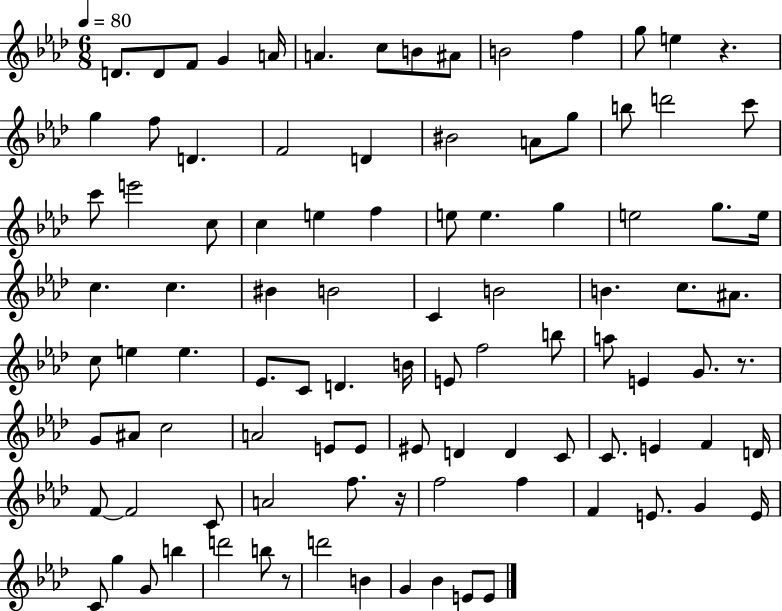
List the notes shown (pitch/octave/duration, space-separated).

D4/e. D4/e F4/e G4/q A4/s A4/q. C5/e B4/e A#4/e B4/h F5/q G5/e E5/q R/q. G5/q F5/e D4/q. F4/h D4/q B#4/h A4/e G5/e B5/e D6/h C6/e C6/e E6/h C5/e C5/q E5/q F5/q E5/e E5/q. G5/q E5/h G5/e. E5/s C5/q. C5/q. B#4/q B4/h C4/q B4/h B4/q. C5/e. A#4/e. C5/e E5/q E5/q. Eb4/e. C4/e D4/q. B4/s E4/e F5/h B5/e A5/e E4/q G4/e. R/e. G4/e A#4/e C5/h A4/h E4/e E4/e E#4/e D4/q D4/q C4/e C4/e. E4/q F4/q D4/s F4/e F4/h C4/e A4/h F5/e. R/s F5/h F5/q F4/q E4/e. G4/q E4/s C4/e G5/q G4/e B5/q D6/h B5/e R/e D6/h B4/q G4/q Bb4/q E4/e E4/e